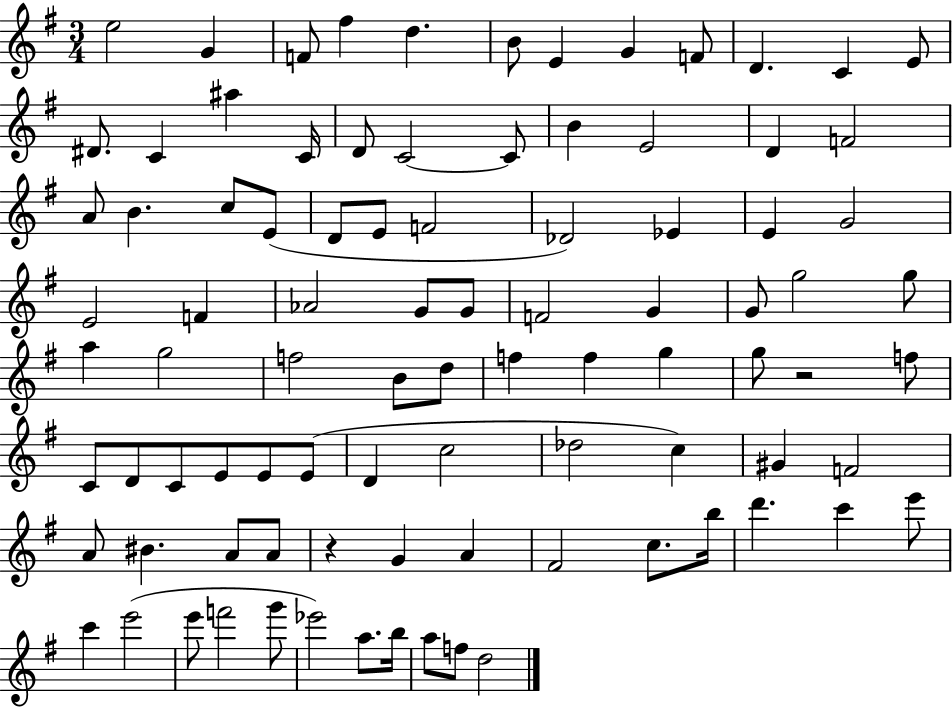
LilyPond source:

{
  \clef treble
  \numericTimeSignature
  \time 3/4
  \key g \major
  e''2 g'4 | f'8 fis''4 d''4. | b'8 e'4 g'4 f'8 | d'4. c'4 e'8 | \break dis'8. c'4 ais''4 c'16 | d'8 c'2~ c'8 | b'4 e'2 | d'4 f'2 | \break a'8 b'4. c''8 e'8( | d'8 e'8 f'2 | des'2) ees'4 | e'4 g'2 | \break e'2 f'4 | aes'2 g'8 g'8 | f'2 g'4 | g'8 g''2 g''8 | \break a''4 g''2 | f''2 b'8 d''8 | f''4 f''4 g''4 | g''8 r2 f''8 | \break c'8 d'8 c'8 e'8 e'8 e'8( | d'4 c''2 | des''2 c''4) | gis'4 f'2 | \break a'8 bis'4. a'8 a'8 | r4 g'4 a'4 | fis'2 c''8. b''16 | d'''4. c'''4 e'''8 | \break c'''4 e'''2( | e'''8 f'''2 g'''8 | ees'''2) a''8. b''16 | a''8 f''8 d''2 | \break \bar "|."
}